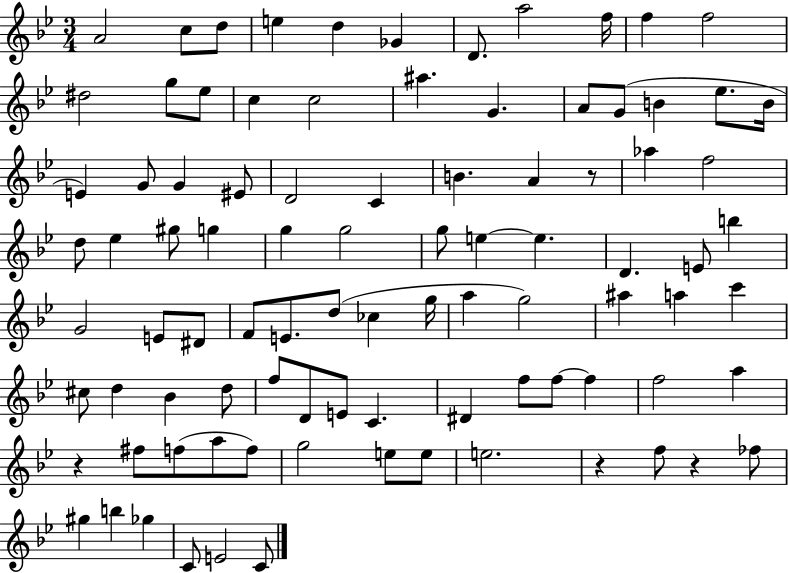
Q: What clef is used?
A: treble